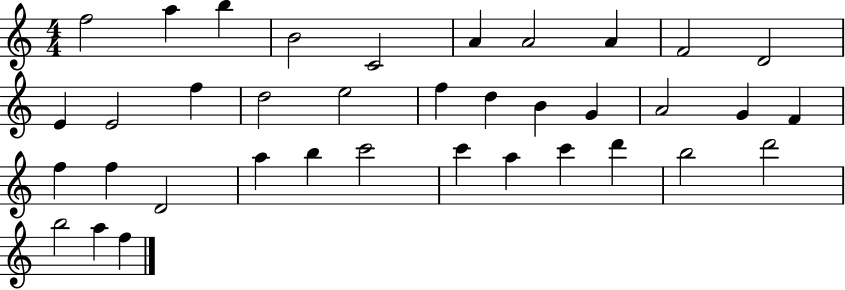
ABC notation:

X:1
T:
M:4/4
L:1/8
K:C
f4 a2 b2 | B4 C4 | A2 A4 A2 | F4 D4 |
E2 E4 f2 | d4 e4 | f2 d2 B2 G2 | A4 G2 F2 |
f2 f2 D4 | a2 b2 c'4 | c'2 a2 c'2 d'2 | b4 d'4 |
b4 a2 f2 |]